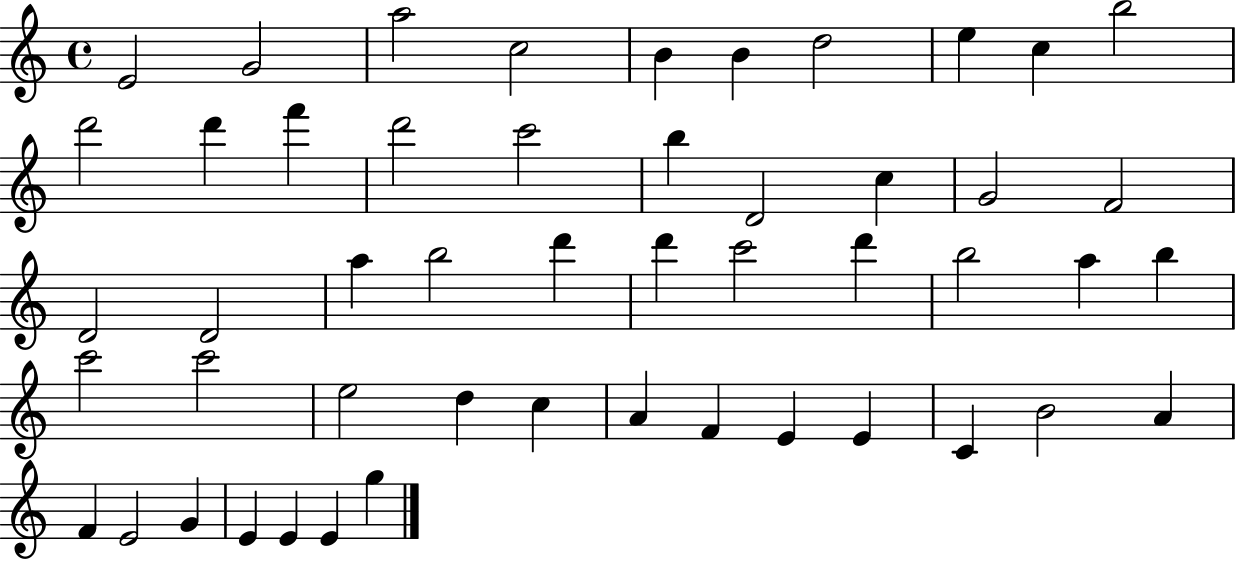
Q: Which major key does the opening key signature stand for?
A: C major